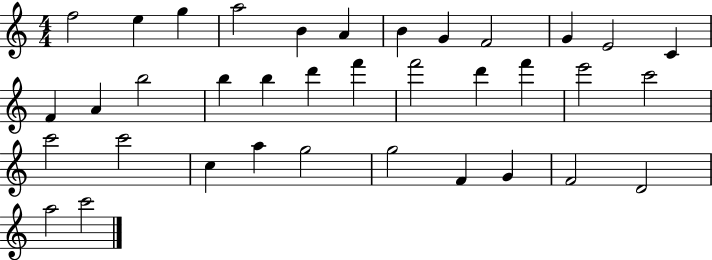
F5/h E5/q G5/q A5/h B4/q A4/q B4/q G4/q F4/h G4/q E4/h C4/q F4/q A4/q B5/h B5/q B5/q D6/q F6/q F6/h D6/q F6/q E6/h C6/h C6/h C6/h C5/q A5/q G5/h G5/h F4/q G4/q F4/h D4/h A5/h C6/h